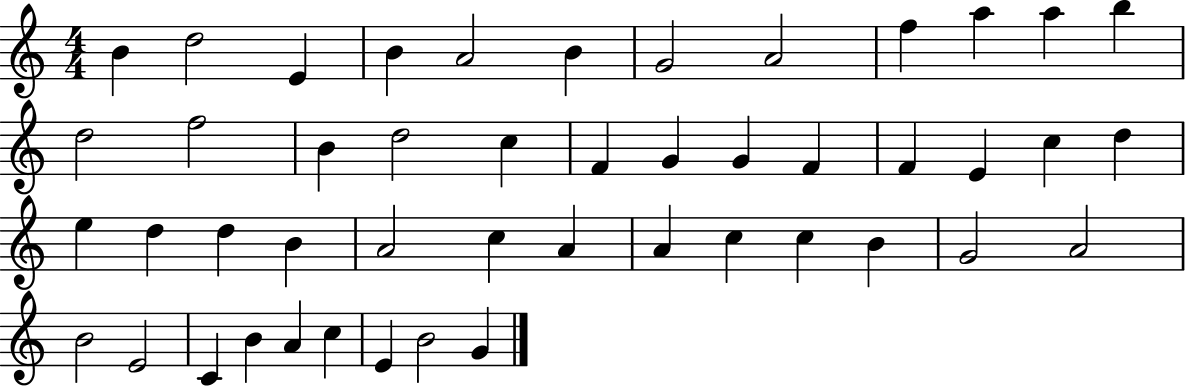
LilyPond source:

{
  \clef treble
  \numericTimeSignature
  \time 4/4
  \key c \major
  b'4 d''2 e'4 | b'4 a'2 b'4 | g'2 a'2 | f''4 a''4 a''4 b''4 | \break d''2 f''2 | b'4 d''2 c''4 | f'4 g'4 g'4 f'4 | f'4 e'4 c''4 d''4 | \break e''4 d''4 d''4 b'4 | a'2 c''4 a'4 | a'4 c''4 c''4 b'4 | g'2 a'2 | \break b'2 e'2 | c'4 b'4 a'4 c''4 | e'4 b'2 g'4 | \bar "|."
}